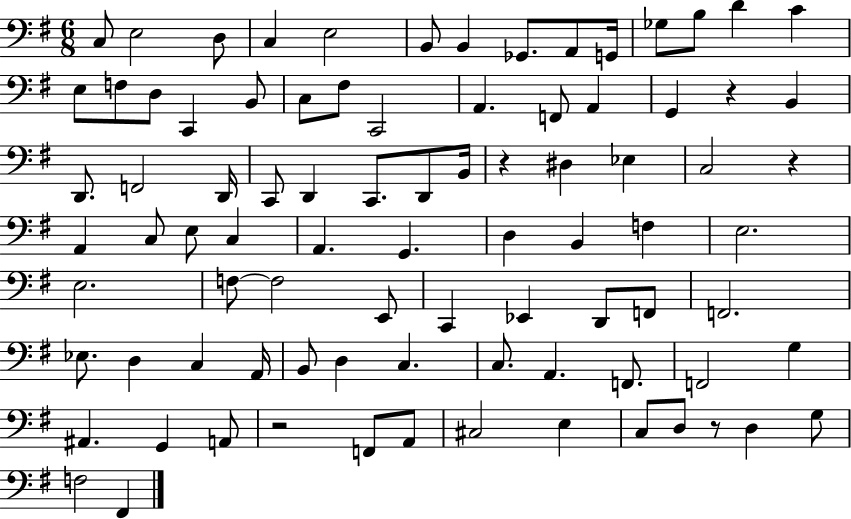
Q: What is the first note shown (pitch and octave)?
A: C3